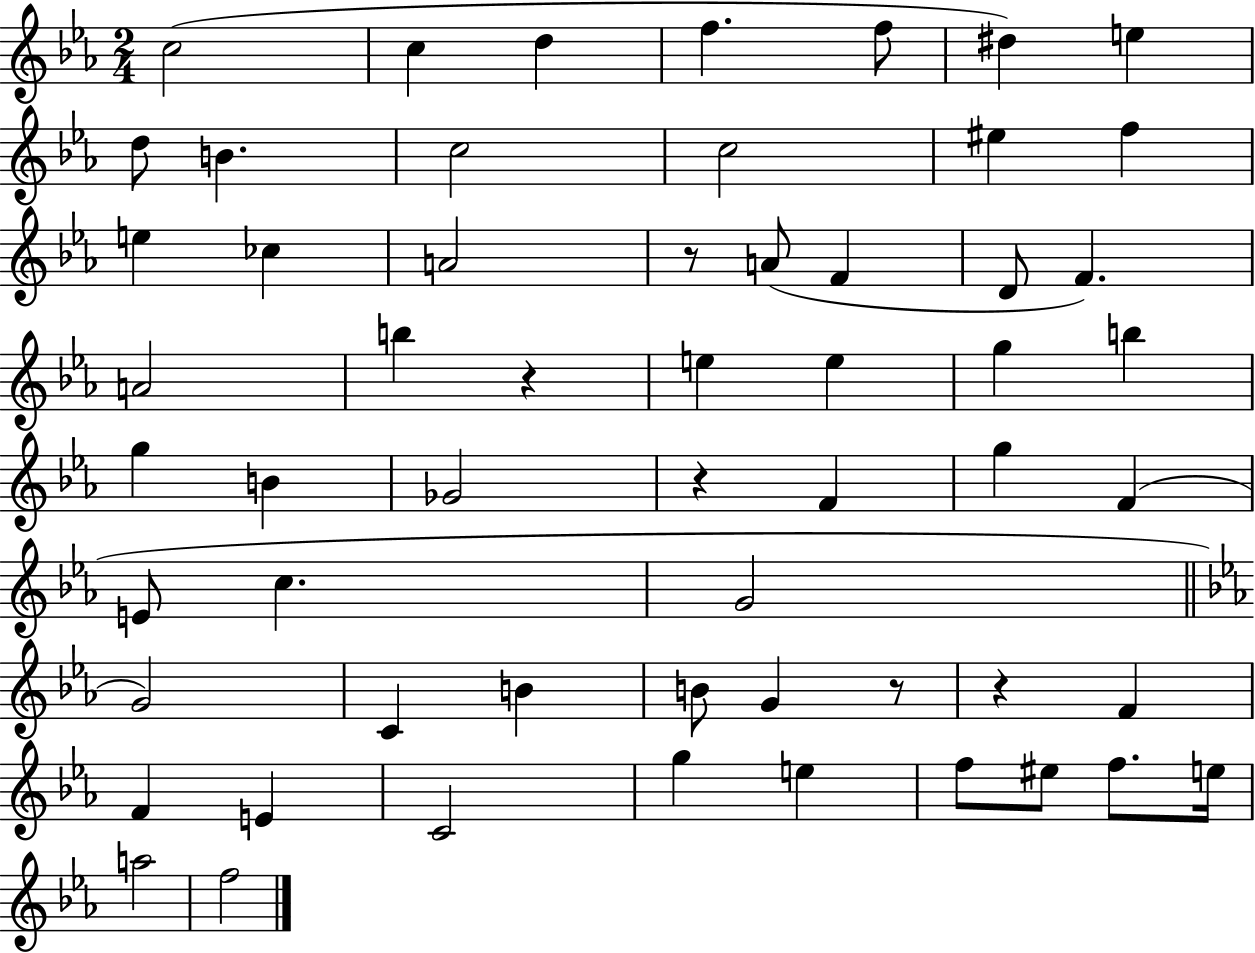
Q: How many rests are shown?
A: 5